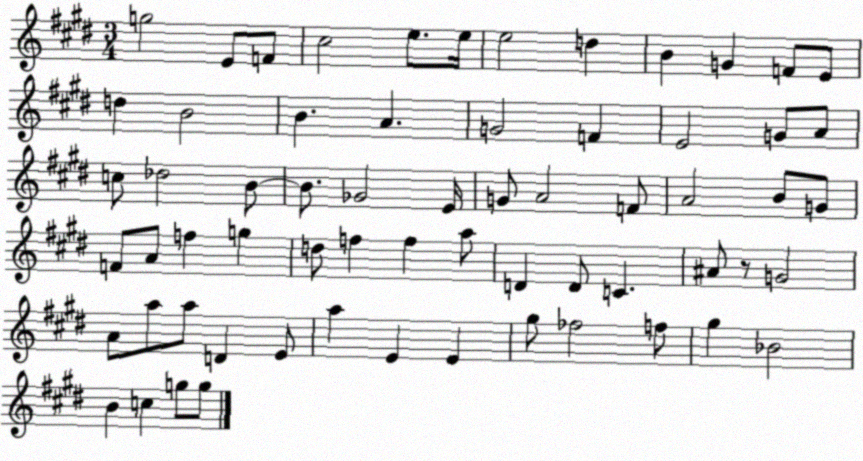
X:1
T:
M:3/4
L:1/8
K:E
=g4 E =F | c4 e3/2 e/2 | e4 =d2 | B2 =G2 =F E |
=d2 B4 | B3 A3 | =G4 =F2 | E4 =G A |
=c _d4 B- | B3/2 _G4 E/2 | =G A4 =F | A4 B =G |
=F A =f2 =g2 | =d =f2 =f2 a | =D2 =D =C3 | ^A z =G4 |
A a a =D2 E | a2 E2 E2 | g _f4 =f | g2 _B4 |
B2 =c2 =g =g |]